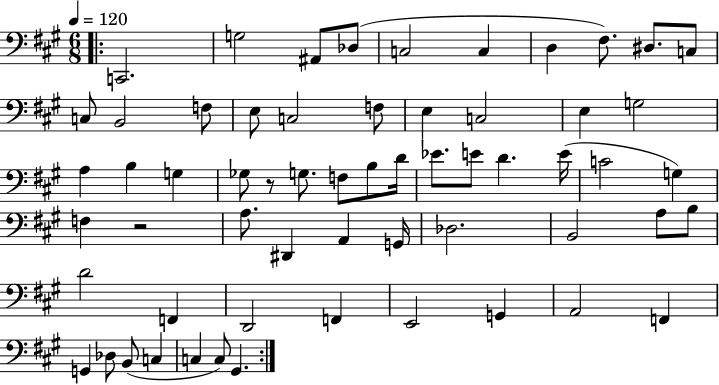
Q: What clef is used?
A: bass